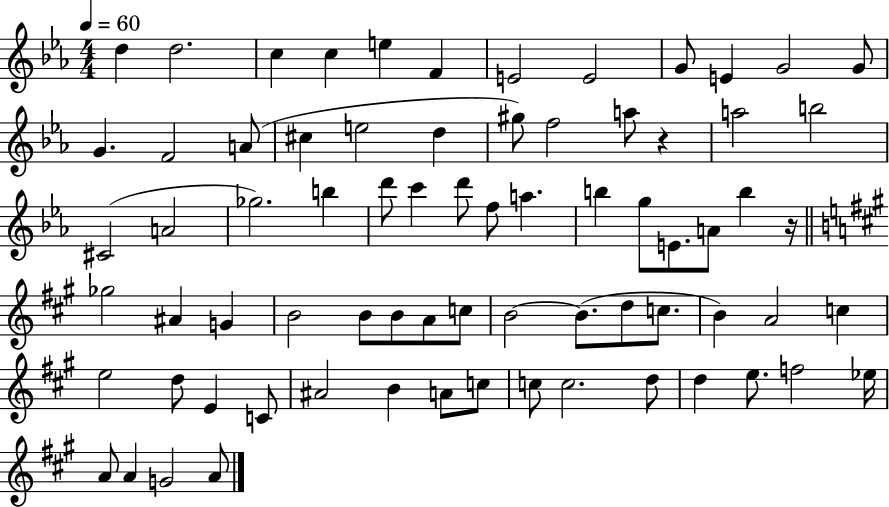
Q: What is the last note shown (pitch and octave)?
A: A4